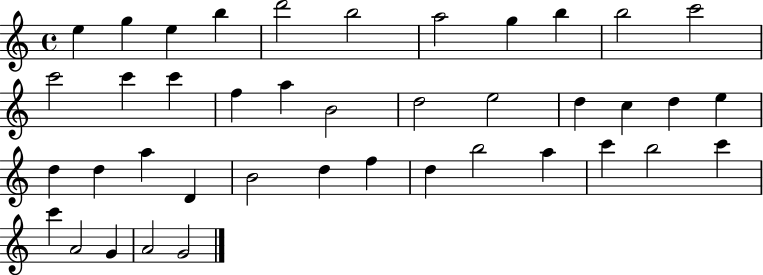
{
  \clef treble
  \time 4/4
  \defaultTimeSignature
  \key c \major
  e''4 g''4 e''4 b''4 | d'''2 b''2 | a''2 g''4 b''4 | b''2 c'''2 | \break c'''2 c'''4 c'''4 | f''4 a''4 b'2 | d''2 e''2 | d''4 c''4 d''4 e''4 | \break d''4 d''4 a''4 d'4 | b'2 d''4 f''4 | d''4 b''2 a''4 | c'''4 b''2 c'''4 | \break c'''4 a'2 g'4 | a'2 g'2 | \bar "|."
}